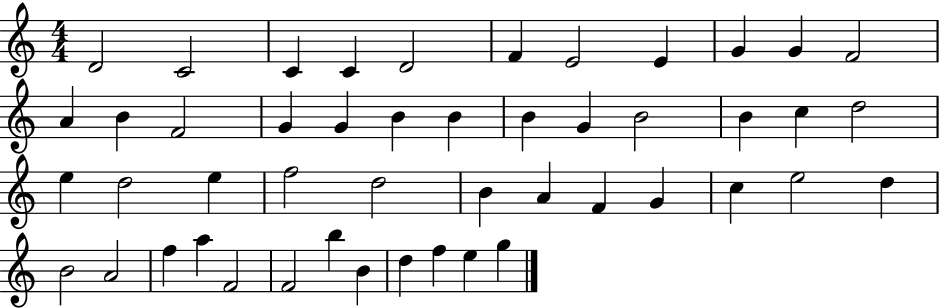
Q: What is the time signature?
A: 4/4